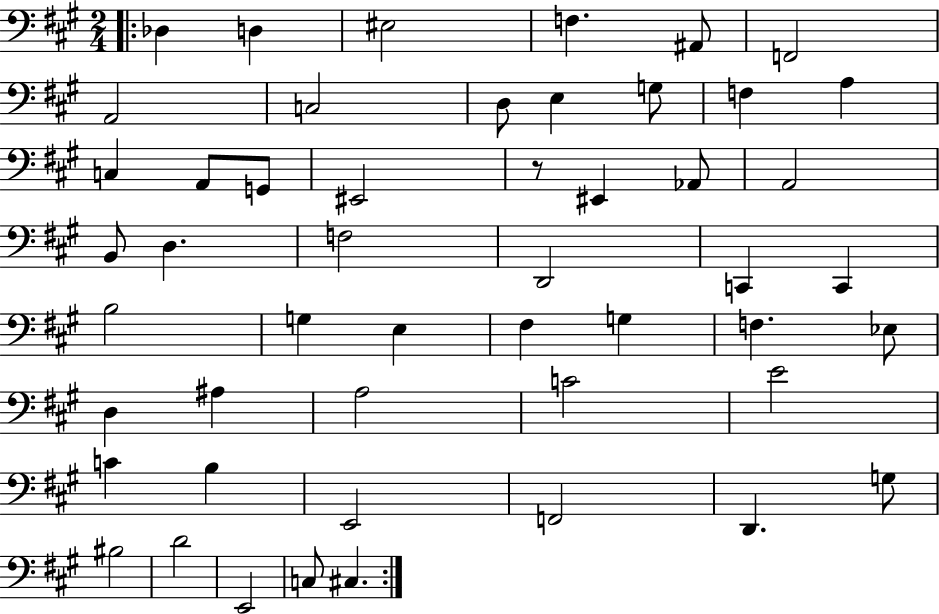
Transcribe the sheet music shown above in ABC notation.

X:1
T:
M:2/4
L:1/8
K:A clef=bass
|: _D,2 =D,2 | ^E,4 | =F,3 ^A,, | =F,,4 |
A,,4 | =C,4 | D, E,2 =G, | =F,2 A,2 |
=C,2 A,, =G,, | ^E,,4 | z ^E,,2 _A,, | A,,4 |
B,, D,3 | =F,4 | D,,4 | =C,,2 =C,,2 |
B,4 | =G,2 E,2 | F,2 =G,2 | =F,3 _E, |
D,2 ^A,2 | A,4 | =C4 | E4 |
=C2 B,2 | E,,4 | =F,,4 | D,,3 =G, |
^B,4 | D4 | E,,4 | =C, ^C,3 :|